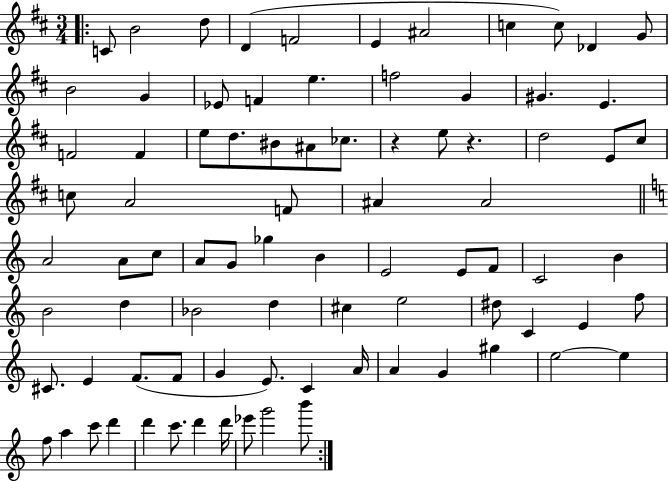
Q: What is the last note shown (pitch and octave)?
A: B6